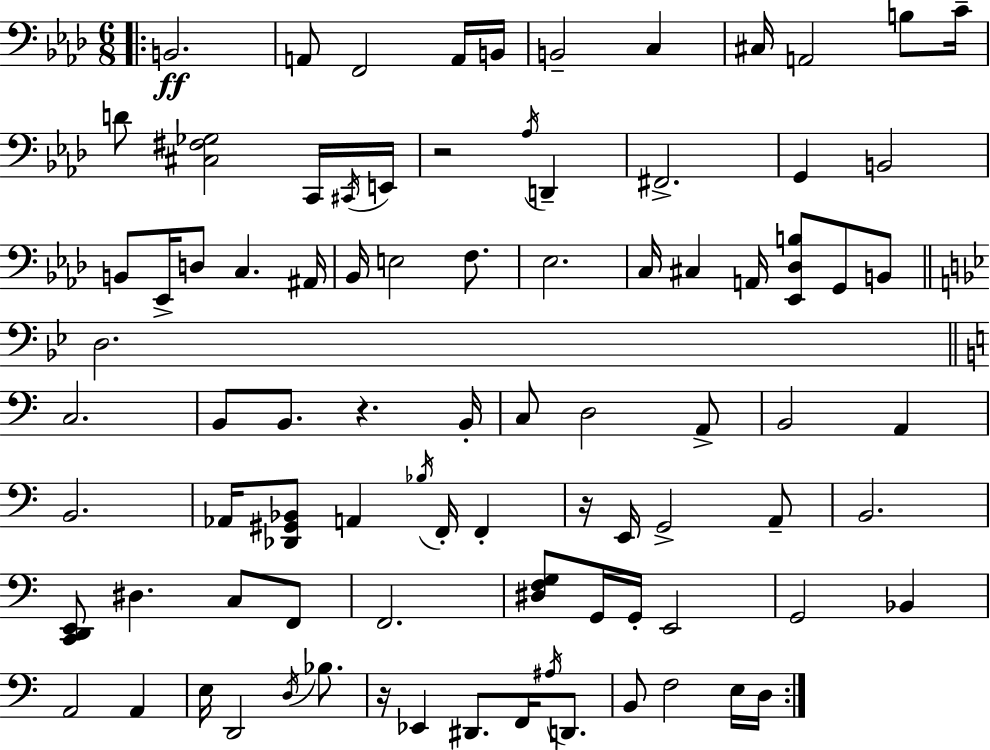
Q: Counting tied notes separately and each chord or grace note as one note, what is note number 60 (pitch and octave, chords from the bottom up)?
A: C3